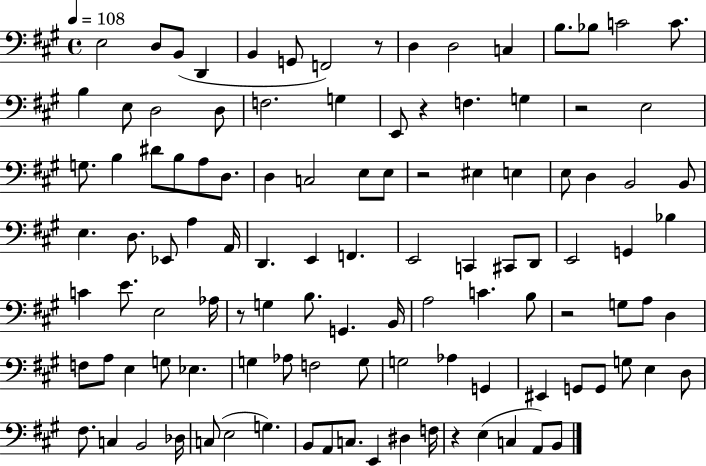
E3/h D3/e B2/e D2/q B2/q G2/e F2/h R/e D3/q D3/h C3/q B3/e. Bb3/e C4/h C4/e. B3/q E3/e D3/h D3/e F3/h. G3/q E2/e R/q F3/q. G3/q R/h E3/h G3/e. B3/q D#4/e B3/e A3/e D3/e. D3/q C3/h E3/e E3/e R/h E#3/q E3/q E3/e D3/q B2/h B2/e E3/q. D3/e. Eb2/e A3/q A2/s D2/q. E2/q F2/q. E2/h C2/q C#2/e D2/e E2/h G2/q Bb3/q C4/q E4/e. E3/h Ab3/s R/e G3/q B3/e. G2/q. B2/s A3/h C4/q. B3/e R/h G3/e A3/e D3/q F3/e A3/e E3/q G3/e Eb3/q. G3/q Ab3/e F3/h G3/e G3/h Ab3/q G2/q E#2/q G2/e G2/e G3/e E3/q D3/e F#3/e. C3/q B2/h Db3/s C3/e E3/h G3/q. B2/e A2/e C3/e. E2/q D#3/q F3/s R/q E3/q C3/q A2/e B2/e